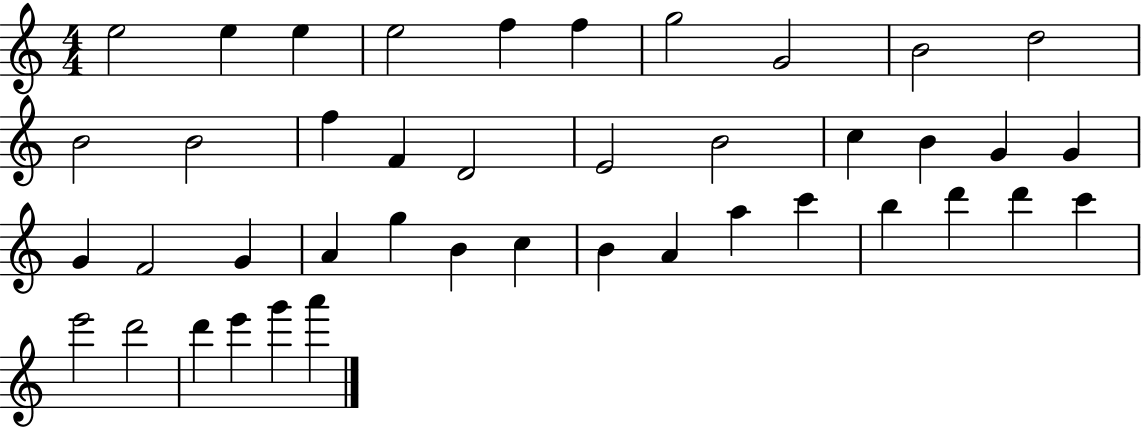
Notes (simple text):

E5/h E5/q E5/q E5/h F5/q F5/q G5/h G4/h B4/h D5/h B4/h B4/h F5/q F4/q D4/h E4/h B4/h C5/q B4/q G4/q G4/q G4/q F4/h G4/q A4/q G5/q B4/q C5/q B4/q A4/q A5/q C6/q B5/q D6/q D6/q C6/q E6/h D6/h D6/q E6/q G6/q A6/q